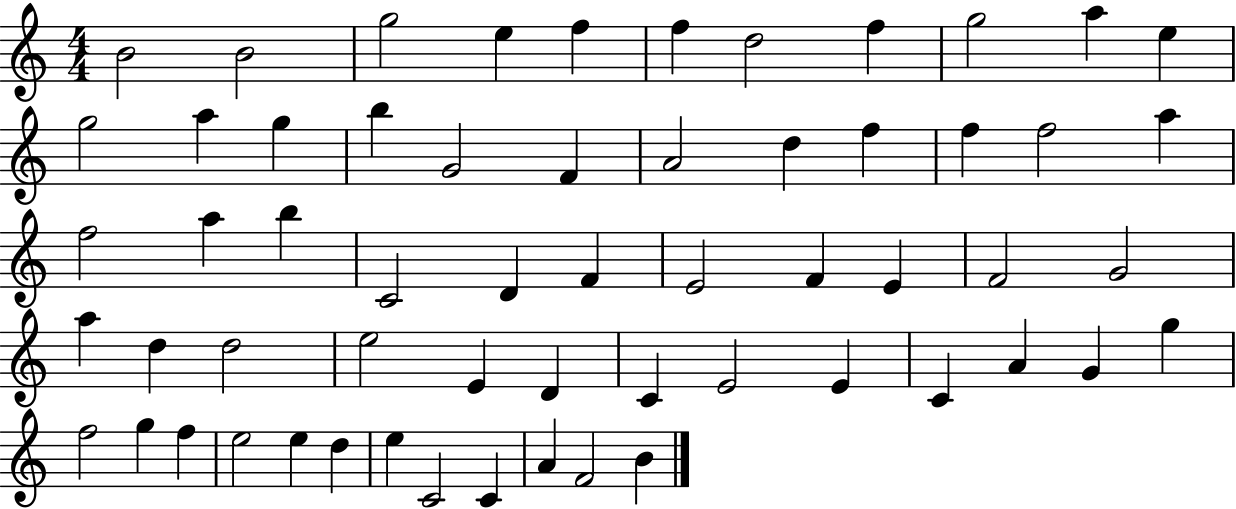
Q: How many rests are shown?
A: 0